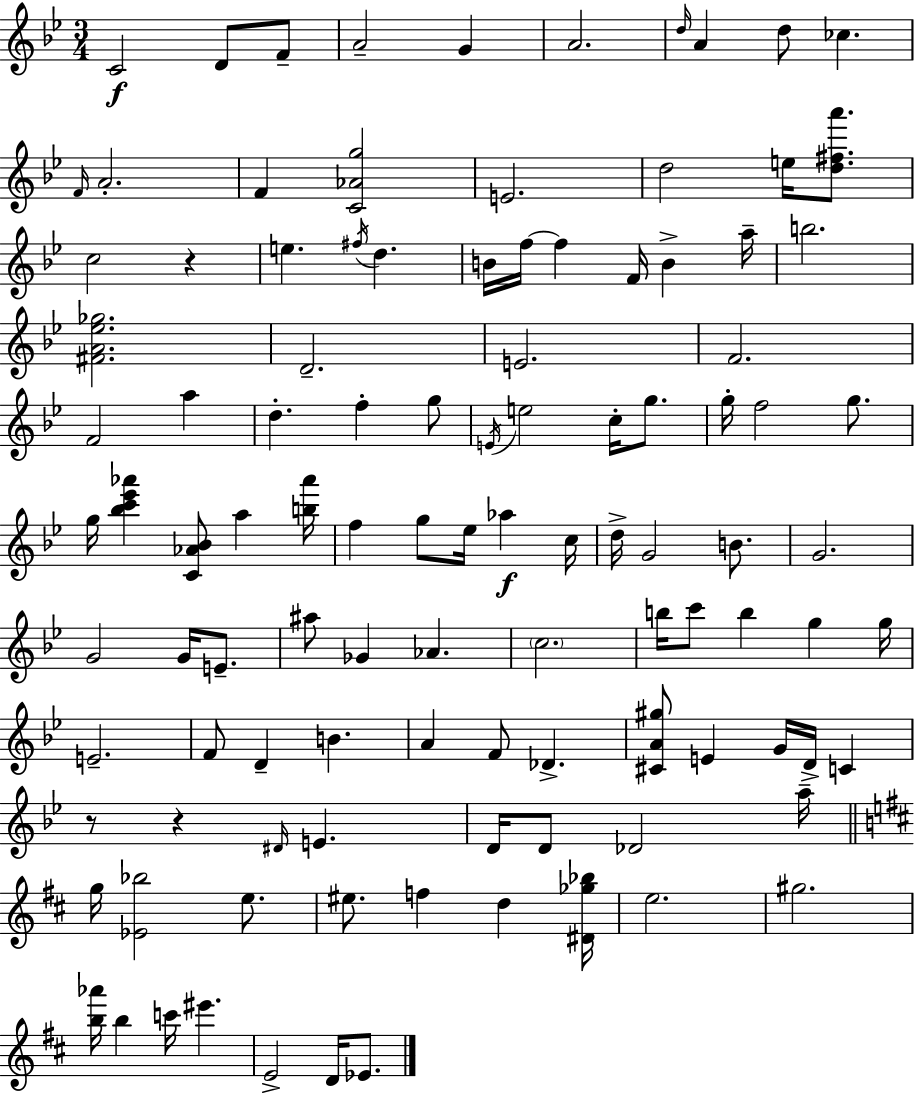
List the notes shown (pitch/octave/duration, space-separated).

C4/h D4/e F4/e A4/h G4/q A4/h. {D5/s} A4/q D5/e Cb5/q. {F4/s} A4/h. F4/q [C4,Ab4,G5]/h E4/h. D5/h E5/s [D5,F#5,A6]/e. C5/h R/q E5/q. {F#5/s} D5/q. B4/s F5/s F5/q F4/s B4/q A5/s B5/h. [F#4,A4,Eb5,Gb5]/h. D4/h. E4/h. F4/h. F4/h A5/q D5/q. F5/q G5/e {E4/s} E5/h C5/s G5/e. G5/s F5/h G5/e. G5/s [Bb5,C6,Eb6,Ab6]/q [C4,Ab4,Bb4]/e A5/q [B5,Ab6]/s F5/q G5/e Eb5/s Ab5/q C5/s D5/s G4/h B4/e. G4/h. G4/h G4/s E4/e. A#5/e Gb4/q Ab4/q. C5/h. B5/s C6/e B5/q G5/q G5/s E4/h. F4/e D4/q B4/q. A4/q F4/e Db4/q. [C#4,A4,G#5]/e E4/q G4/s D4/s C4/q R/e R/q {D#4/s} E4/q. D4/s D4/e Db4/h A5/s G5/s [Eb4,Bb5]/h E5/e. E#5/e. F5/q D5/q [D#4,Gb5,Bb5]/s E5/h. G#5/h. [B5,Ab6]/s B5/q C6/s E#6/q. E4/h D4/s Eb4/e.